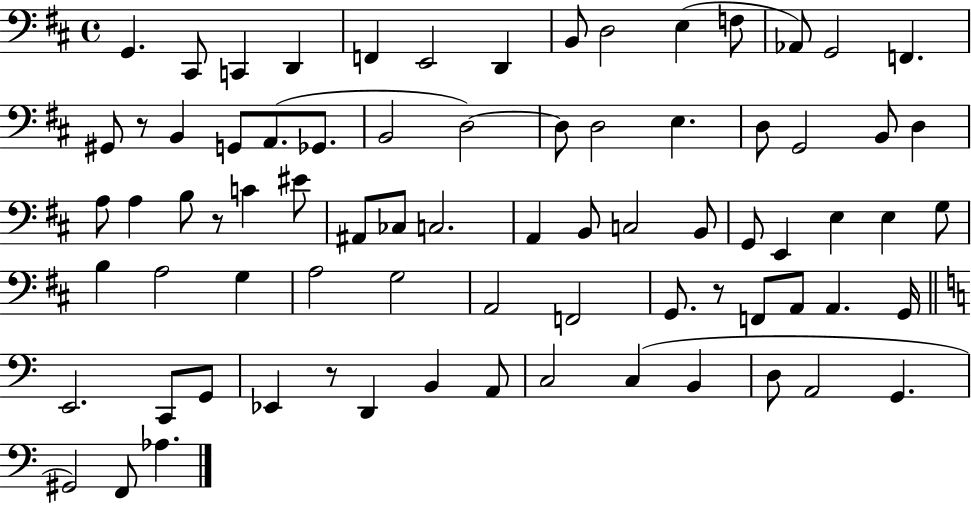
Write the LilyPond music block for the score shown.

{
  \clef bass
  \time 4/4
  \defaultTimeSignature
  \key d \major
  g,4. cis,8 c,4 d,4 | f,4 e,2 d,4 | b,8 d2 e4( f8 | aes,8) g,2 f,4. | \break gis,8 r8 b,4 g,8 a,8.( ges,8. | b,2 d2~) | d8 d2 e4. | d8 g,2 b,8 d4 | \break a8 a4 b8 r8 c'4 eis'8 | ais,8 ces8 c2. | a,4 b,8 c2 b,8 | g,8 e,4 e4 e4 g8 | \break b4 a2 g4 | a2 g2 | a,2 f,2 | g,8. r8 f,8 a,8 a,4. g,16 | \break \bar "||" \break \key a \minor e,2. c,8 g,8 | ees,4 r8 d,4 b,4 a,8 | c2 c4( b,4 | d8 a,2 g,4. | \break gis,2) f,8 aes4. | \bar "|."
}